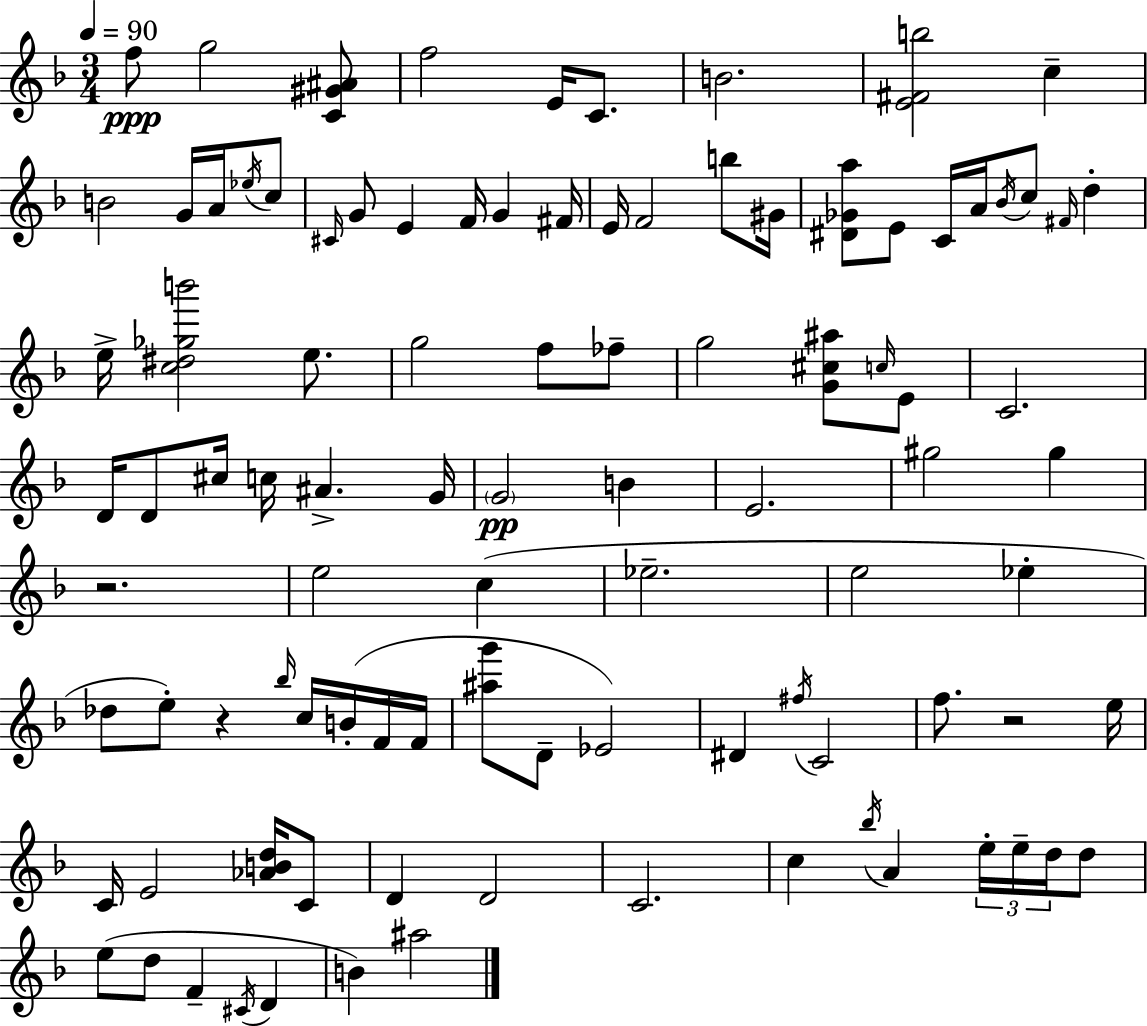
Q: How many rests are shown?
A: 3